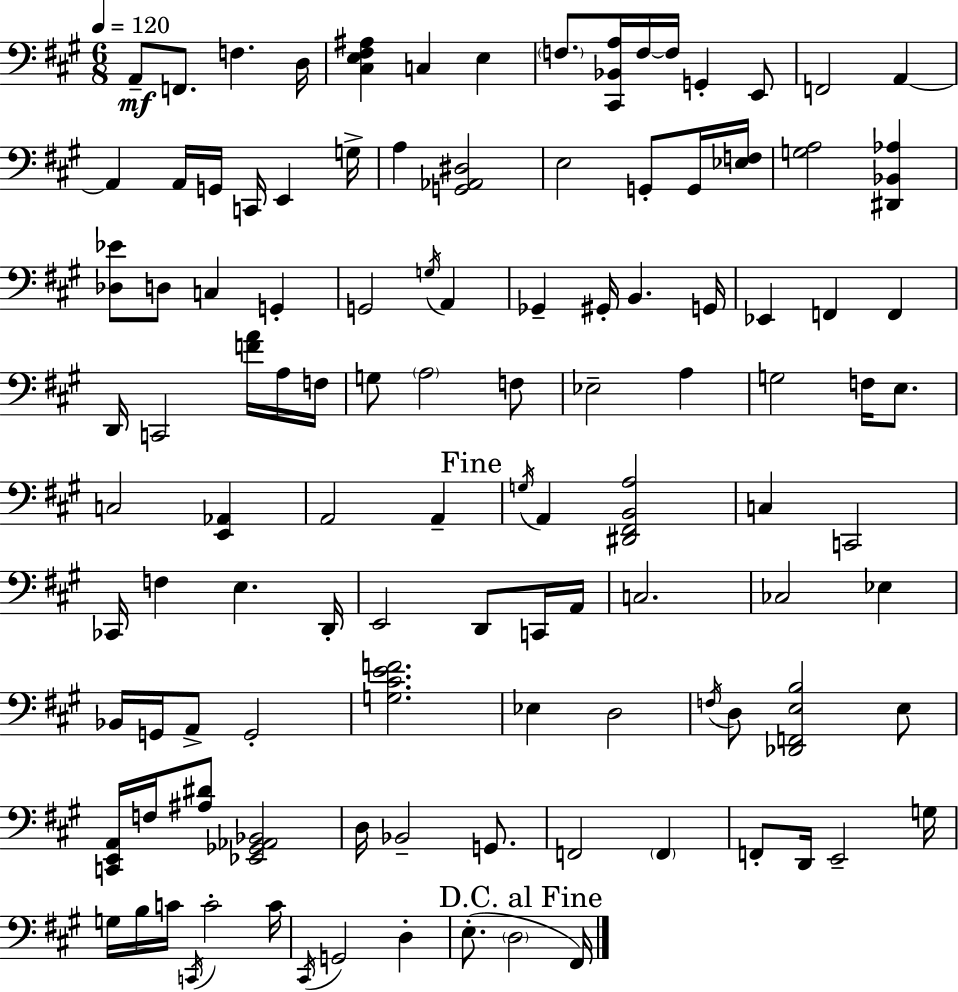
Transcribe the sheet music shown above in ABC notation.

X:1
T:
M:6/8
L:1/8
Q:1/4=120
K:A clef=bass
!mf!!tenuto!A,, =F,,3/2 =F,3 D,/2 | [C,E,F,^A,]2 =C,2 E,2 | =F,3/2 [C,,_B,,A,]/2 =F,/2- =F,/2 .=G,,2 E,, | =F,,4 A,,2- |
A,,2 A,,/2 =G,,/2 =C,,/2 E,,2 !accent!=G,/2 | A,2 [=G,,_A,,^D,]4 | E,4 .=G,, =G,,/2 [_E,=F,]/2 | [=G,A,]4 [^D,,_B,,_A,]2 |
[_D,_E] =D, =C,2 .=G,,2 | =G,,4 {/=G,/2} A,,2 | !tenuto!_G,,2 .^G,,/2 B,,3 =G,,/2 | _E,,2 =F,,2 =F,,2 |
D,,/2 =C,,4 [=FA]/2 A,/2 =F,/2 | =G, A,4 =F, | !tenuto!_E,4 A,2 | =G,4 =F,/2 E,3/2 |
=C,4 [E,,_A,,]2 | A,,4 !tenuto!A,,2 "^Fine"| {/=G,/2} A,,2 [^D,,F,,B,,A,]4 | =C,2 =C,,4 |
_C,,/2 =F,2 E,3 .D,,/2 | E,,4 D,, =C,,/2 A,,/2 | =C,6 | _C,4 _E,2 |
_B,,/2 =G,,/2 !accent!A,, .=G,,4 | [=G,CE=F]6 | _E,2 D,4 | {/=F,/2} D, [_D,,=F,,E,B,]4 E, |
[=C,,E,,A,,]/2 =F,/2 [^A,^D] [_E,,_G,,_A,,_B,,]4 | D,/2 !tenuto!_B,,4 =G,,3/2 | =F,,4 =F,,2 | .=F,, D,,/2 !tenuto!E,,4 =G,/2 |
=G,/2 B,/2 =C/2 {/=C,,/2} .=C4 =C/2 | {/C,,/2} =G,,4 .D,2 | (.E,3/2 D,4 F,,/2) "^D.C. al Fine"|]